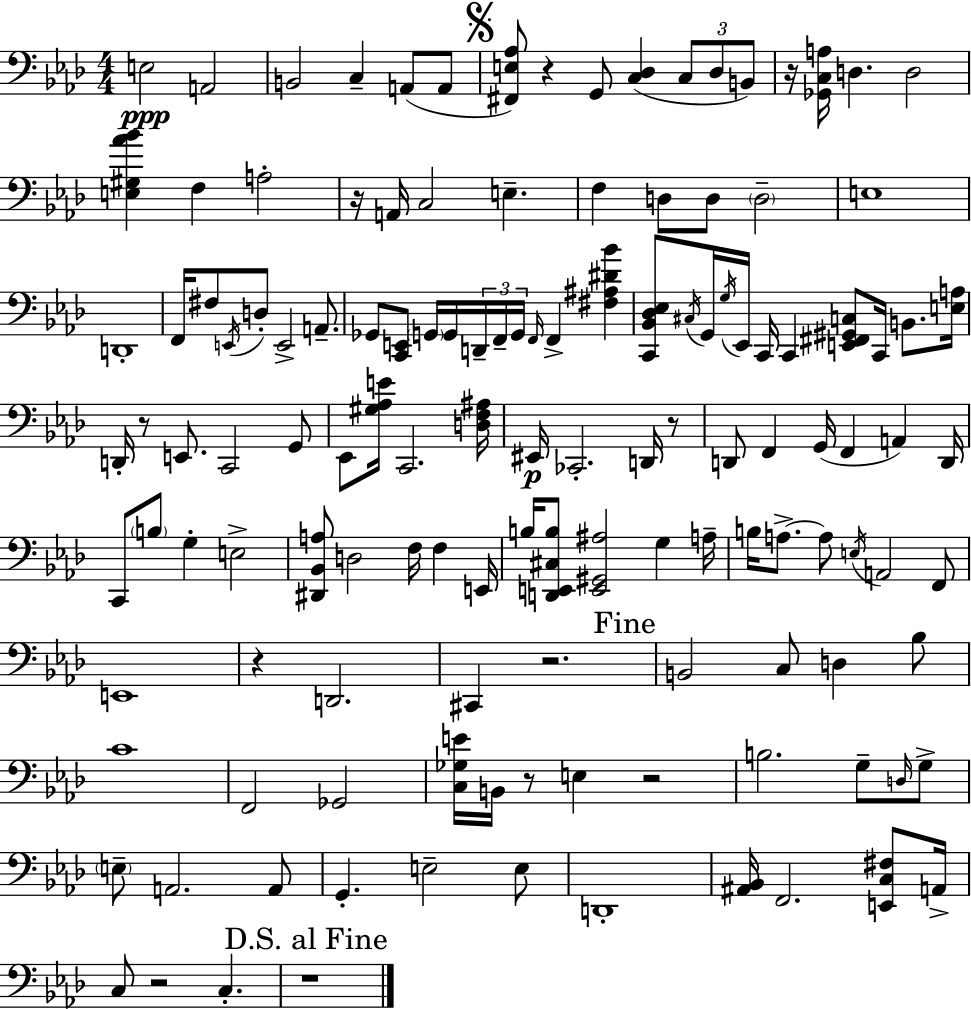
E3/h A2/h B2/h C3/q A2/e A2/e [F#2,E3,Ab3]/e R/q G2/e [C3,Db3]/q 3(C3/e Db3/e B2/e) R/s [Gb2,C3,A3]/s D3/q. D3/h [E3,G#3,Ab4,Bb4]/q F3/q A3/h R/s A2/s C3/h E3/q. F3/q D3/e D3/e D3/h E3/w D2/w F2/s F#3/e {E2/s} D3/e E2/h A2/e. Gb2/e [C2,E2]/e G2/s G2/s 3(D2/s F2/s G2/s) {F2/s} F2/q [F#3,A#3,D#4,Bb4]/q [C2,Bb2,Db3,Eb3]/e {C#3/s} G2/s {G3/s} Eb2/s C2/s C2/q [E2,F#2,G#2,C3]/e C2/s B2/e. [E3,A3]/s D2/s R/e E2/e. C2/h G2/e Eb2/e [G#3,Ab3,E4]/s C2/h. [D3,F3,A#3]/s E#2/s Cb2/h. D2/s R/e D2/e F2/q G2/s F2/q A2/q D2/s C2/e B3/e G3/q E3/h [D#2,Bb2,A3]/e D3/h F3/s F3/q E2/s B3/s [D2,E2,C#3,B3]/e [E2,G#2,A#3]/h G3/q A3/s B3/s A3/e. A3/e {E3/s} A2/h F2/e E2/w R/q D2/h. C#2/q R/h. B2/h C3/e D3/q Bb3/e C4/w F2/h Gb2/h [C3,Gb3,E4]/s B2/s R/e E3/q R/h B3/h. G3/e {D3/s} G3/e E3/e A2/h. A2/e G2/q. E3/h E3/e D2/w [A#2,Bb2]/s F2/h. [E2,C3,F#3]/e A2/s C3/e R/h C3/q. R/w